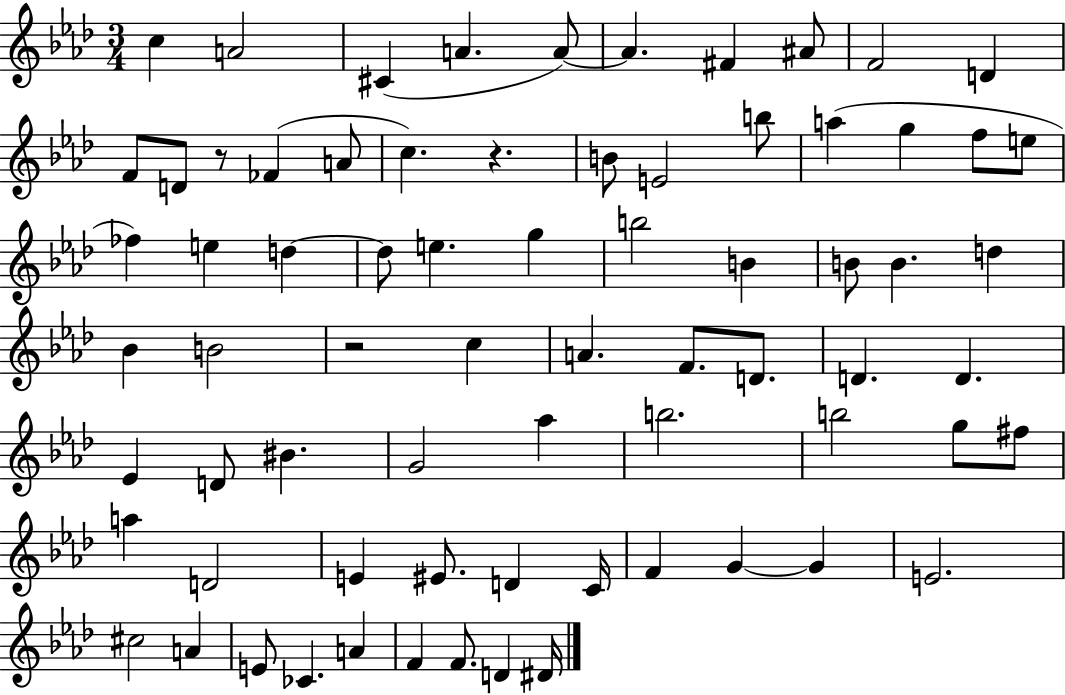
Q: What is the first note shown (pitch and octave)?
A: C5